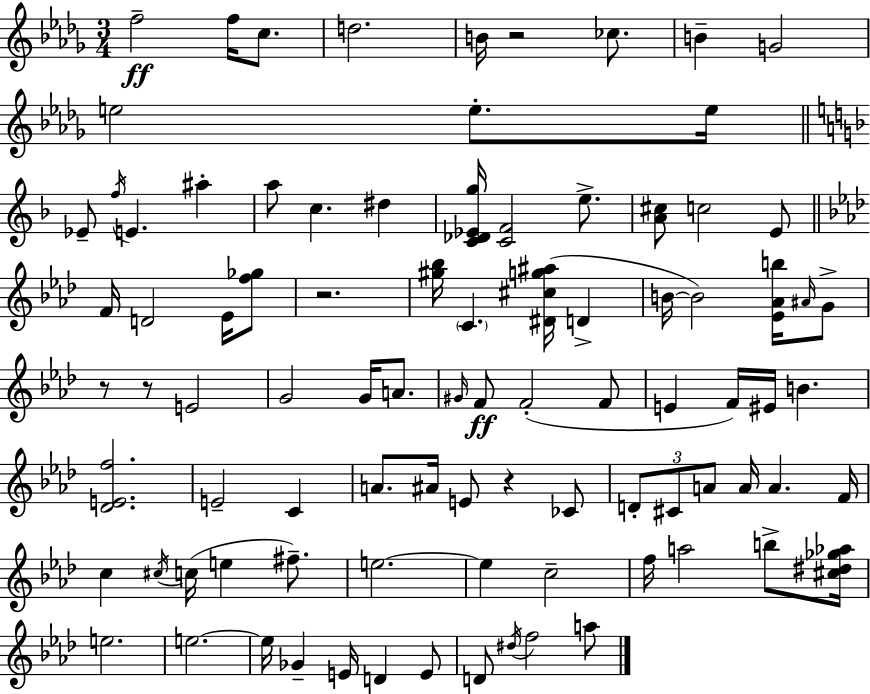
F5/h F5/s C5/e. D5/h. B4/s R/h Cb5/e. B4/q G4/h E5/h E5/e. E5/s Eb4/e {F5/s} E4/q. A#5/q A5/e C5/q. D#5/q [C4,Db4,Eb4,G5]/s [C4,F4]/h E5/e. [A4,C#5]/e C5/h E4/e F4/s D4/h Eb4/s [F5,Gb5]/e R/h. [G#5,Bb5]/s C4/q. [D#4,C#5,G5,A#5]/s D4/q B4/s B4/h [Eb4,Ab4,B5]/s {A#4/s} G4/e R/e R/e E4/h G4/h G4/s A4/e. {G#4/s} F4/e F4/h F4/e E4/q F4/s E#4/s B4/q. [Db4,E4,F5]/h. E4/h C4/q A4/e. A#4/s E4/e R/q Cb4/e 3(D4/e C#4/e A4/e) A4/s A4/q. F4/s C5/q {C#5/s} C5/s E5/q F#5/e. E5/h. E5/q C5/h F5/s A5/h B5/e [C#5,D#5,Gb5,Ab5]/s E5/h. E5/h. E5/s Gb4/q E4/s D4/q E4/e D4/e {D#5/s} F5/h A5/e